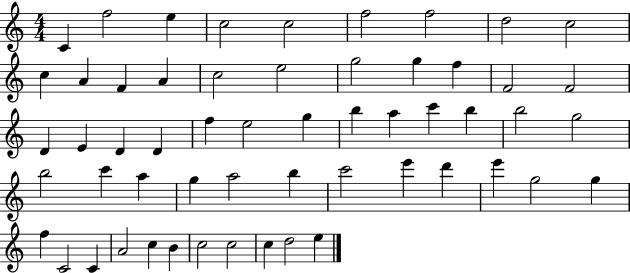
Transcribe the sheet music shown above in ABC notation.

X:1
T:
M:4/4
L:1/8
K:C
C2 f4 e2 | c4 c4 | f4 f4 | d4 c4 |
c2 A2 F2 A2 | c4 e4 | g4 g2 f2 | F4 F4 |
D2 E2 D2 D2 | f2 e4 g2 | b2 a2 c'2 b2 | b4 g4 |
b4 c'2 a2 | g2 a4 b2 | c'4 e'2 d'2 | e'2 g4 g2 |
f2 C4 C2 | A4 c2 B2 | c4 c4 | c2 d4 e2 |]